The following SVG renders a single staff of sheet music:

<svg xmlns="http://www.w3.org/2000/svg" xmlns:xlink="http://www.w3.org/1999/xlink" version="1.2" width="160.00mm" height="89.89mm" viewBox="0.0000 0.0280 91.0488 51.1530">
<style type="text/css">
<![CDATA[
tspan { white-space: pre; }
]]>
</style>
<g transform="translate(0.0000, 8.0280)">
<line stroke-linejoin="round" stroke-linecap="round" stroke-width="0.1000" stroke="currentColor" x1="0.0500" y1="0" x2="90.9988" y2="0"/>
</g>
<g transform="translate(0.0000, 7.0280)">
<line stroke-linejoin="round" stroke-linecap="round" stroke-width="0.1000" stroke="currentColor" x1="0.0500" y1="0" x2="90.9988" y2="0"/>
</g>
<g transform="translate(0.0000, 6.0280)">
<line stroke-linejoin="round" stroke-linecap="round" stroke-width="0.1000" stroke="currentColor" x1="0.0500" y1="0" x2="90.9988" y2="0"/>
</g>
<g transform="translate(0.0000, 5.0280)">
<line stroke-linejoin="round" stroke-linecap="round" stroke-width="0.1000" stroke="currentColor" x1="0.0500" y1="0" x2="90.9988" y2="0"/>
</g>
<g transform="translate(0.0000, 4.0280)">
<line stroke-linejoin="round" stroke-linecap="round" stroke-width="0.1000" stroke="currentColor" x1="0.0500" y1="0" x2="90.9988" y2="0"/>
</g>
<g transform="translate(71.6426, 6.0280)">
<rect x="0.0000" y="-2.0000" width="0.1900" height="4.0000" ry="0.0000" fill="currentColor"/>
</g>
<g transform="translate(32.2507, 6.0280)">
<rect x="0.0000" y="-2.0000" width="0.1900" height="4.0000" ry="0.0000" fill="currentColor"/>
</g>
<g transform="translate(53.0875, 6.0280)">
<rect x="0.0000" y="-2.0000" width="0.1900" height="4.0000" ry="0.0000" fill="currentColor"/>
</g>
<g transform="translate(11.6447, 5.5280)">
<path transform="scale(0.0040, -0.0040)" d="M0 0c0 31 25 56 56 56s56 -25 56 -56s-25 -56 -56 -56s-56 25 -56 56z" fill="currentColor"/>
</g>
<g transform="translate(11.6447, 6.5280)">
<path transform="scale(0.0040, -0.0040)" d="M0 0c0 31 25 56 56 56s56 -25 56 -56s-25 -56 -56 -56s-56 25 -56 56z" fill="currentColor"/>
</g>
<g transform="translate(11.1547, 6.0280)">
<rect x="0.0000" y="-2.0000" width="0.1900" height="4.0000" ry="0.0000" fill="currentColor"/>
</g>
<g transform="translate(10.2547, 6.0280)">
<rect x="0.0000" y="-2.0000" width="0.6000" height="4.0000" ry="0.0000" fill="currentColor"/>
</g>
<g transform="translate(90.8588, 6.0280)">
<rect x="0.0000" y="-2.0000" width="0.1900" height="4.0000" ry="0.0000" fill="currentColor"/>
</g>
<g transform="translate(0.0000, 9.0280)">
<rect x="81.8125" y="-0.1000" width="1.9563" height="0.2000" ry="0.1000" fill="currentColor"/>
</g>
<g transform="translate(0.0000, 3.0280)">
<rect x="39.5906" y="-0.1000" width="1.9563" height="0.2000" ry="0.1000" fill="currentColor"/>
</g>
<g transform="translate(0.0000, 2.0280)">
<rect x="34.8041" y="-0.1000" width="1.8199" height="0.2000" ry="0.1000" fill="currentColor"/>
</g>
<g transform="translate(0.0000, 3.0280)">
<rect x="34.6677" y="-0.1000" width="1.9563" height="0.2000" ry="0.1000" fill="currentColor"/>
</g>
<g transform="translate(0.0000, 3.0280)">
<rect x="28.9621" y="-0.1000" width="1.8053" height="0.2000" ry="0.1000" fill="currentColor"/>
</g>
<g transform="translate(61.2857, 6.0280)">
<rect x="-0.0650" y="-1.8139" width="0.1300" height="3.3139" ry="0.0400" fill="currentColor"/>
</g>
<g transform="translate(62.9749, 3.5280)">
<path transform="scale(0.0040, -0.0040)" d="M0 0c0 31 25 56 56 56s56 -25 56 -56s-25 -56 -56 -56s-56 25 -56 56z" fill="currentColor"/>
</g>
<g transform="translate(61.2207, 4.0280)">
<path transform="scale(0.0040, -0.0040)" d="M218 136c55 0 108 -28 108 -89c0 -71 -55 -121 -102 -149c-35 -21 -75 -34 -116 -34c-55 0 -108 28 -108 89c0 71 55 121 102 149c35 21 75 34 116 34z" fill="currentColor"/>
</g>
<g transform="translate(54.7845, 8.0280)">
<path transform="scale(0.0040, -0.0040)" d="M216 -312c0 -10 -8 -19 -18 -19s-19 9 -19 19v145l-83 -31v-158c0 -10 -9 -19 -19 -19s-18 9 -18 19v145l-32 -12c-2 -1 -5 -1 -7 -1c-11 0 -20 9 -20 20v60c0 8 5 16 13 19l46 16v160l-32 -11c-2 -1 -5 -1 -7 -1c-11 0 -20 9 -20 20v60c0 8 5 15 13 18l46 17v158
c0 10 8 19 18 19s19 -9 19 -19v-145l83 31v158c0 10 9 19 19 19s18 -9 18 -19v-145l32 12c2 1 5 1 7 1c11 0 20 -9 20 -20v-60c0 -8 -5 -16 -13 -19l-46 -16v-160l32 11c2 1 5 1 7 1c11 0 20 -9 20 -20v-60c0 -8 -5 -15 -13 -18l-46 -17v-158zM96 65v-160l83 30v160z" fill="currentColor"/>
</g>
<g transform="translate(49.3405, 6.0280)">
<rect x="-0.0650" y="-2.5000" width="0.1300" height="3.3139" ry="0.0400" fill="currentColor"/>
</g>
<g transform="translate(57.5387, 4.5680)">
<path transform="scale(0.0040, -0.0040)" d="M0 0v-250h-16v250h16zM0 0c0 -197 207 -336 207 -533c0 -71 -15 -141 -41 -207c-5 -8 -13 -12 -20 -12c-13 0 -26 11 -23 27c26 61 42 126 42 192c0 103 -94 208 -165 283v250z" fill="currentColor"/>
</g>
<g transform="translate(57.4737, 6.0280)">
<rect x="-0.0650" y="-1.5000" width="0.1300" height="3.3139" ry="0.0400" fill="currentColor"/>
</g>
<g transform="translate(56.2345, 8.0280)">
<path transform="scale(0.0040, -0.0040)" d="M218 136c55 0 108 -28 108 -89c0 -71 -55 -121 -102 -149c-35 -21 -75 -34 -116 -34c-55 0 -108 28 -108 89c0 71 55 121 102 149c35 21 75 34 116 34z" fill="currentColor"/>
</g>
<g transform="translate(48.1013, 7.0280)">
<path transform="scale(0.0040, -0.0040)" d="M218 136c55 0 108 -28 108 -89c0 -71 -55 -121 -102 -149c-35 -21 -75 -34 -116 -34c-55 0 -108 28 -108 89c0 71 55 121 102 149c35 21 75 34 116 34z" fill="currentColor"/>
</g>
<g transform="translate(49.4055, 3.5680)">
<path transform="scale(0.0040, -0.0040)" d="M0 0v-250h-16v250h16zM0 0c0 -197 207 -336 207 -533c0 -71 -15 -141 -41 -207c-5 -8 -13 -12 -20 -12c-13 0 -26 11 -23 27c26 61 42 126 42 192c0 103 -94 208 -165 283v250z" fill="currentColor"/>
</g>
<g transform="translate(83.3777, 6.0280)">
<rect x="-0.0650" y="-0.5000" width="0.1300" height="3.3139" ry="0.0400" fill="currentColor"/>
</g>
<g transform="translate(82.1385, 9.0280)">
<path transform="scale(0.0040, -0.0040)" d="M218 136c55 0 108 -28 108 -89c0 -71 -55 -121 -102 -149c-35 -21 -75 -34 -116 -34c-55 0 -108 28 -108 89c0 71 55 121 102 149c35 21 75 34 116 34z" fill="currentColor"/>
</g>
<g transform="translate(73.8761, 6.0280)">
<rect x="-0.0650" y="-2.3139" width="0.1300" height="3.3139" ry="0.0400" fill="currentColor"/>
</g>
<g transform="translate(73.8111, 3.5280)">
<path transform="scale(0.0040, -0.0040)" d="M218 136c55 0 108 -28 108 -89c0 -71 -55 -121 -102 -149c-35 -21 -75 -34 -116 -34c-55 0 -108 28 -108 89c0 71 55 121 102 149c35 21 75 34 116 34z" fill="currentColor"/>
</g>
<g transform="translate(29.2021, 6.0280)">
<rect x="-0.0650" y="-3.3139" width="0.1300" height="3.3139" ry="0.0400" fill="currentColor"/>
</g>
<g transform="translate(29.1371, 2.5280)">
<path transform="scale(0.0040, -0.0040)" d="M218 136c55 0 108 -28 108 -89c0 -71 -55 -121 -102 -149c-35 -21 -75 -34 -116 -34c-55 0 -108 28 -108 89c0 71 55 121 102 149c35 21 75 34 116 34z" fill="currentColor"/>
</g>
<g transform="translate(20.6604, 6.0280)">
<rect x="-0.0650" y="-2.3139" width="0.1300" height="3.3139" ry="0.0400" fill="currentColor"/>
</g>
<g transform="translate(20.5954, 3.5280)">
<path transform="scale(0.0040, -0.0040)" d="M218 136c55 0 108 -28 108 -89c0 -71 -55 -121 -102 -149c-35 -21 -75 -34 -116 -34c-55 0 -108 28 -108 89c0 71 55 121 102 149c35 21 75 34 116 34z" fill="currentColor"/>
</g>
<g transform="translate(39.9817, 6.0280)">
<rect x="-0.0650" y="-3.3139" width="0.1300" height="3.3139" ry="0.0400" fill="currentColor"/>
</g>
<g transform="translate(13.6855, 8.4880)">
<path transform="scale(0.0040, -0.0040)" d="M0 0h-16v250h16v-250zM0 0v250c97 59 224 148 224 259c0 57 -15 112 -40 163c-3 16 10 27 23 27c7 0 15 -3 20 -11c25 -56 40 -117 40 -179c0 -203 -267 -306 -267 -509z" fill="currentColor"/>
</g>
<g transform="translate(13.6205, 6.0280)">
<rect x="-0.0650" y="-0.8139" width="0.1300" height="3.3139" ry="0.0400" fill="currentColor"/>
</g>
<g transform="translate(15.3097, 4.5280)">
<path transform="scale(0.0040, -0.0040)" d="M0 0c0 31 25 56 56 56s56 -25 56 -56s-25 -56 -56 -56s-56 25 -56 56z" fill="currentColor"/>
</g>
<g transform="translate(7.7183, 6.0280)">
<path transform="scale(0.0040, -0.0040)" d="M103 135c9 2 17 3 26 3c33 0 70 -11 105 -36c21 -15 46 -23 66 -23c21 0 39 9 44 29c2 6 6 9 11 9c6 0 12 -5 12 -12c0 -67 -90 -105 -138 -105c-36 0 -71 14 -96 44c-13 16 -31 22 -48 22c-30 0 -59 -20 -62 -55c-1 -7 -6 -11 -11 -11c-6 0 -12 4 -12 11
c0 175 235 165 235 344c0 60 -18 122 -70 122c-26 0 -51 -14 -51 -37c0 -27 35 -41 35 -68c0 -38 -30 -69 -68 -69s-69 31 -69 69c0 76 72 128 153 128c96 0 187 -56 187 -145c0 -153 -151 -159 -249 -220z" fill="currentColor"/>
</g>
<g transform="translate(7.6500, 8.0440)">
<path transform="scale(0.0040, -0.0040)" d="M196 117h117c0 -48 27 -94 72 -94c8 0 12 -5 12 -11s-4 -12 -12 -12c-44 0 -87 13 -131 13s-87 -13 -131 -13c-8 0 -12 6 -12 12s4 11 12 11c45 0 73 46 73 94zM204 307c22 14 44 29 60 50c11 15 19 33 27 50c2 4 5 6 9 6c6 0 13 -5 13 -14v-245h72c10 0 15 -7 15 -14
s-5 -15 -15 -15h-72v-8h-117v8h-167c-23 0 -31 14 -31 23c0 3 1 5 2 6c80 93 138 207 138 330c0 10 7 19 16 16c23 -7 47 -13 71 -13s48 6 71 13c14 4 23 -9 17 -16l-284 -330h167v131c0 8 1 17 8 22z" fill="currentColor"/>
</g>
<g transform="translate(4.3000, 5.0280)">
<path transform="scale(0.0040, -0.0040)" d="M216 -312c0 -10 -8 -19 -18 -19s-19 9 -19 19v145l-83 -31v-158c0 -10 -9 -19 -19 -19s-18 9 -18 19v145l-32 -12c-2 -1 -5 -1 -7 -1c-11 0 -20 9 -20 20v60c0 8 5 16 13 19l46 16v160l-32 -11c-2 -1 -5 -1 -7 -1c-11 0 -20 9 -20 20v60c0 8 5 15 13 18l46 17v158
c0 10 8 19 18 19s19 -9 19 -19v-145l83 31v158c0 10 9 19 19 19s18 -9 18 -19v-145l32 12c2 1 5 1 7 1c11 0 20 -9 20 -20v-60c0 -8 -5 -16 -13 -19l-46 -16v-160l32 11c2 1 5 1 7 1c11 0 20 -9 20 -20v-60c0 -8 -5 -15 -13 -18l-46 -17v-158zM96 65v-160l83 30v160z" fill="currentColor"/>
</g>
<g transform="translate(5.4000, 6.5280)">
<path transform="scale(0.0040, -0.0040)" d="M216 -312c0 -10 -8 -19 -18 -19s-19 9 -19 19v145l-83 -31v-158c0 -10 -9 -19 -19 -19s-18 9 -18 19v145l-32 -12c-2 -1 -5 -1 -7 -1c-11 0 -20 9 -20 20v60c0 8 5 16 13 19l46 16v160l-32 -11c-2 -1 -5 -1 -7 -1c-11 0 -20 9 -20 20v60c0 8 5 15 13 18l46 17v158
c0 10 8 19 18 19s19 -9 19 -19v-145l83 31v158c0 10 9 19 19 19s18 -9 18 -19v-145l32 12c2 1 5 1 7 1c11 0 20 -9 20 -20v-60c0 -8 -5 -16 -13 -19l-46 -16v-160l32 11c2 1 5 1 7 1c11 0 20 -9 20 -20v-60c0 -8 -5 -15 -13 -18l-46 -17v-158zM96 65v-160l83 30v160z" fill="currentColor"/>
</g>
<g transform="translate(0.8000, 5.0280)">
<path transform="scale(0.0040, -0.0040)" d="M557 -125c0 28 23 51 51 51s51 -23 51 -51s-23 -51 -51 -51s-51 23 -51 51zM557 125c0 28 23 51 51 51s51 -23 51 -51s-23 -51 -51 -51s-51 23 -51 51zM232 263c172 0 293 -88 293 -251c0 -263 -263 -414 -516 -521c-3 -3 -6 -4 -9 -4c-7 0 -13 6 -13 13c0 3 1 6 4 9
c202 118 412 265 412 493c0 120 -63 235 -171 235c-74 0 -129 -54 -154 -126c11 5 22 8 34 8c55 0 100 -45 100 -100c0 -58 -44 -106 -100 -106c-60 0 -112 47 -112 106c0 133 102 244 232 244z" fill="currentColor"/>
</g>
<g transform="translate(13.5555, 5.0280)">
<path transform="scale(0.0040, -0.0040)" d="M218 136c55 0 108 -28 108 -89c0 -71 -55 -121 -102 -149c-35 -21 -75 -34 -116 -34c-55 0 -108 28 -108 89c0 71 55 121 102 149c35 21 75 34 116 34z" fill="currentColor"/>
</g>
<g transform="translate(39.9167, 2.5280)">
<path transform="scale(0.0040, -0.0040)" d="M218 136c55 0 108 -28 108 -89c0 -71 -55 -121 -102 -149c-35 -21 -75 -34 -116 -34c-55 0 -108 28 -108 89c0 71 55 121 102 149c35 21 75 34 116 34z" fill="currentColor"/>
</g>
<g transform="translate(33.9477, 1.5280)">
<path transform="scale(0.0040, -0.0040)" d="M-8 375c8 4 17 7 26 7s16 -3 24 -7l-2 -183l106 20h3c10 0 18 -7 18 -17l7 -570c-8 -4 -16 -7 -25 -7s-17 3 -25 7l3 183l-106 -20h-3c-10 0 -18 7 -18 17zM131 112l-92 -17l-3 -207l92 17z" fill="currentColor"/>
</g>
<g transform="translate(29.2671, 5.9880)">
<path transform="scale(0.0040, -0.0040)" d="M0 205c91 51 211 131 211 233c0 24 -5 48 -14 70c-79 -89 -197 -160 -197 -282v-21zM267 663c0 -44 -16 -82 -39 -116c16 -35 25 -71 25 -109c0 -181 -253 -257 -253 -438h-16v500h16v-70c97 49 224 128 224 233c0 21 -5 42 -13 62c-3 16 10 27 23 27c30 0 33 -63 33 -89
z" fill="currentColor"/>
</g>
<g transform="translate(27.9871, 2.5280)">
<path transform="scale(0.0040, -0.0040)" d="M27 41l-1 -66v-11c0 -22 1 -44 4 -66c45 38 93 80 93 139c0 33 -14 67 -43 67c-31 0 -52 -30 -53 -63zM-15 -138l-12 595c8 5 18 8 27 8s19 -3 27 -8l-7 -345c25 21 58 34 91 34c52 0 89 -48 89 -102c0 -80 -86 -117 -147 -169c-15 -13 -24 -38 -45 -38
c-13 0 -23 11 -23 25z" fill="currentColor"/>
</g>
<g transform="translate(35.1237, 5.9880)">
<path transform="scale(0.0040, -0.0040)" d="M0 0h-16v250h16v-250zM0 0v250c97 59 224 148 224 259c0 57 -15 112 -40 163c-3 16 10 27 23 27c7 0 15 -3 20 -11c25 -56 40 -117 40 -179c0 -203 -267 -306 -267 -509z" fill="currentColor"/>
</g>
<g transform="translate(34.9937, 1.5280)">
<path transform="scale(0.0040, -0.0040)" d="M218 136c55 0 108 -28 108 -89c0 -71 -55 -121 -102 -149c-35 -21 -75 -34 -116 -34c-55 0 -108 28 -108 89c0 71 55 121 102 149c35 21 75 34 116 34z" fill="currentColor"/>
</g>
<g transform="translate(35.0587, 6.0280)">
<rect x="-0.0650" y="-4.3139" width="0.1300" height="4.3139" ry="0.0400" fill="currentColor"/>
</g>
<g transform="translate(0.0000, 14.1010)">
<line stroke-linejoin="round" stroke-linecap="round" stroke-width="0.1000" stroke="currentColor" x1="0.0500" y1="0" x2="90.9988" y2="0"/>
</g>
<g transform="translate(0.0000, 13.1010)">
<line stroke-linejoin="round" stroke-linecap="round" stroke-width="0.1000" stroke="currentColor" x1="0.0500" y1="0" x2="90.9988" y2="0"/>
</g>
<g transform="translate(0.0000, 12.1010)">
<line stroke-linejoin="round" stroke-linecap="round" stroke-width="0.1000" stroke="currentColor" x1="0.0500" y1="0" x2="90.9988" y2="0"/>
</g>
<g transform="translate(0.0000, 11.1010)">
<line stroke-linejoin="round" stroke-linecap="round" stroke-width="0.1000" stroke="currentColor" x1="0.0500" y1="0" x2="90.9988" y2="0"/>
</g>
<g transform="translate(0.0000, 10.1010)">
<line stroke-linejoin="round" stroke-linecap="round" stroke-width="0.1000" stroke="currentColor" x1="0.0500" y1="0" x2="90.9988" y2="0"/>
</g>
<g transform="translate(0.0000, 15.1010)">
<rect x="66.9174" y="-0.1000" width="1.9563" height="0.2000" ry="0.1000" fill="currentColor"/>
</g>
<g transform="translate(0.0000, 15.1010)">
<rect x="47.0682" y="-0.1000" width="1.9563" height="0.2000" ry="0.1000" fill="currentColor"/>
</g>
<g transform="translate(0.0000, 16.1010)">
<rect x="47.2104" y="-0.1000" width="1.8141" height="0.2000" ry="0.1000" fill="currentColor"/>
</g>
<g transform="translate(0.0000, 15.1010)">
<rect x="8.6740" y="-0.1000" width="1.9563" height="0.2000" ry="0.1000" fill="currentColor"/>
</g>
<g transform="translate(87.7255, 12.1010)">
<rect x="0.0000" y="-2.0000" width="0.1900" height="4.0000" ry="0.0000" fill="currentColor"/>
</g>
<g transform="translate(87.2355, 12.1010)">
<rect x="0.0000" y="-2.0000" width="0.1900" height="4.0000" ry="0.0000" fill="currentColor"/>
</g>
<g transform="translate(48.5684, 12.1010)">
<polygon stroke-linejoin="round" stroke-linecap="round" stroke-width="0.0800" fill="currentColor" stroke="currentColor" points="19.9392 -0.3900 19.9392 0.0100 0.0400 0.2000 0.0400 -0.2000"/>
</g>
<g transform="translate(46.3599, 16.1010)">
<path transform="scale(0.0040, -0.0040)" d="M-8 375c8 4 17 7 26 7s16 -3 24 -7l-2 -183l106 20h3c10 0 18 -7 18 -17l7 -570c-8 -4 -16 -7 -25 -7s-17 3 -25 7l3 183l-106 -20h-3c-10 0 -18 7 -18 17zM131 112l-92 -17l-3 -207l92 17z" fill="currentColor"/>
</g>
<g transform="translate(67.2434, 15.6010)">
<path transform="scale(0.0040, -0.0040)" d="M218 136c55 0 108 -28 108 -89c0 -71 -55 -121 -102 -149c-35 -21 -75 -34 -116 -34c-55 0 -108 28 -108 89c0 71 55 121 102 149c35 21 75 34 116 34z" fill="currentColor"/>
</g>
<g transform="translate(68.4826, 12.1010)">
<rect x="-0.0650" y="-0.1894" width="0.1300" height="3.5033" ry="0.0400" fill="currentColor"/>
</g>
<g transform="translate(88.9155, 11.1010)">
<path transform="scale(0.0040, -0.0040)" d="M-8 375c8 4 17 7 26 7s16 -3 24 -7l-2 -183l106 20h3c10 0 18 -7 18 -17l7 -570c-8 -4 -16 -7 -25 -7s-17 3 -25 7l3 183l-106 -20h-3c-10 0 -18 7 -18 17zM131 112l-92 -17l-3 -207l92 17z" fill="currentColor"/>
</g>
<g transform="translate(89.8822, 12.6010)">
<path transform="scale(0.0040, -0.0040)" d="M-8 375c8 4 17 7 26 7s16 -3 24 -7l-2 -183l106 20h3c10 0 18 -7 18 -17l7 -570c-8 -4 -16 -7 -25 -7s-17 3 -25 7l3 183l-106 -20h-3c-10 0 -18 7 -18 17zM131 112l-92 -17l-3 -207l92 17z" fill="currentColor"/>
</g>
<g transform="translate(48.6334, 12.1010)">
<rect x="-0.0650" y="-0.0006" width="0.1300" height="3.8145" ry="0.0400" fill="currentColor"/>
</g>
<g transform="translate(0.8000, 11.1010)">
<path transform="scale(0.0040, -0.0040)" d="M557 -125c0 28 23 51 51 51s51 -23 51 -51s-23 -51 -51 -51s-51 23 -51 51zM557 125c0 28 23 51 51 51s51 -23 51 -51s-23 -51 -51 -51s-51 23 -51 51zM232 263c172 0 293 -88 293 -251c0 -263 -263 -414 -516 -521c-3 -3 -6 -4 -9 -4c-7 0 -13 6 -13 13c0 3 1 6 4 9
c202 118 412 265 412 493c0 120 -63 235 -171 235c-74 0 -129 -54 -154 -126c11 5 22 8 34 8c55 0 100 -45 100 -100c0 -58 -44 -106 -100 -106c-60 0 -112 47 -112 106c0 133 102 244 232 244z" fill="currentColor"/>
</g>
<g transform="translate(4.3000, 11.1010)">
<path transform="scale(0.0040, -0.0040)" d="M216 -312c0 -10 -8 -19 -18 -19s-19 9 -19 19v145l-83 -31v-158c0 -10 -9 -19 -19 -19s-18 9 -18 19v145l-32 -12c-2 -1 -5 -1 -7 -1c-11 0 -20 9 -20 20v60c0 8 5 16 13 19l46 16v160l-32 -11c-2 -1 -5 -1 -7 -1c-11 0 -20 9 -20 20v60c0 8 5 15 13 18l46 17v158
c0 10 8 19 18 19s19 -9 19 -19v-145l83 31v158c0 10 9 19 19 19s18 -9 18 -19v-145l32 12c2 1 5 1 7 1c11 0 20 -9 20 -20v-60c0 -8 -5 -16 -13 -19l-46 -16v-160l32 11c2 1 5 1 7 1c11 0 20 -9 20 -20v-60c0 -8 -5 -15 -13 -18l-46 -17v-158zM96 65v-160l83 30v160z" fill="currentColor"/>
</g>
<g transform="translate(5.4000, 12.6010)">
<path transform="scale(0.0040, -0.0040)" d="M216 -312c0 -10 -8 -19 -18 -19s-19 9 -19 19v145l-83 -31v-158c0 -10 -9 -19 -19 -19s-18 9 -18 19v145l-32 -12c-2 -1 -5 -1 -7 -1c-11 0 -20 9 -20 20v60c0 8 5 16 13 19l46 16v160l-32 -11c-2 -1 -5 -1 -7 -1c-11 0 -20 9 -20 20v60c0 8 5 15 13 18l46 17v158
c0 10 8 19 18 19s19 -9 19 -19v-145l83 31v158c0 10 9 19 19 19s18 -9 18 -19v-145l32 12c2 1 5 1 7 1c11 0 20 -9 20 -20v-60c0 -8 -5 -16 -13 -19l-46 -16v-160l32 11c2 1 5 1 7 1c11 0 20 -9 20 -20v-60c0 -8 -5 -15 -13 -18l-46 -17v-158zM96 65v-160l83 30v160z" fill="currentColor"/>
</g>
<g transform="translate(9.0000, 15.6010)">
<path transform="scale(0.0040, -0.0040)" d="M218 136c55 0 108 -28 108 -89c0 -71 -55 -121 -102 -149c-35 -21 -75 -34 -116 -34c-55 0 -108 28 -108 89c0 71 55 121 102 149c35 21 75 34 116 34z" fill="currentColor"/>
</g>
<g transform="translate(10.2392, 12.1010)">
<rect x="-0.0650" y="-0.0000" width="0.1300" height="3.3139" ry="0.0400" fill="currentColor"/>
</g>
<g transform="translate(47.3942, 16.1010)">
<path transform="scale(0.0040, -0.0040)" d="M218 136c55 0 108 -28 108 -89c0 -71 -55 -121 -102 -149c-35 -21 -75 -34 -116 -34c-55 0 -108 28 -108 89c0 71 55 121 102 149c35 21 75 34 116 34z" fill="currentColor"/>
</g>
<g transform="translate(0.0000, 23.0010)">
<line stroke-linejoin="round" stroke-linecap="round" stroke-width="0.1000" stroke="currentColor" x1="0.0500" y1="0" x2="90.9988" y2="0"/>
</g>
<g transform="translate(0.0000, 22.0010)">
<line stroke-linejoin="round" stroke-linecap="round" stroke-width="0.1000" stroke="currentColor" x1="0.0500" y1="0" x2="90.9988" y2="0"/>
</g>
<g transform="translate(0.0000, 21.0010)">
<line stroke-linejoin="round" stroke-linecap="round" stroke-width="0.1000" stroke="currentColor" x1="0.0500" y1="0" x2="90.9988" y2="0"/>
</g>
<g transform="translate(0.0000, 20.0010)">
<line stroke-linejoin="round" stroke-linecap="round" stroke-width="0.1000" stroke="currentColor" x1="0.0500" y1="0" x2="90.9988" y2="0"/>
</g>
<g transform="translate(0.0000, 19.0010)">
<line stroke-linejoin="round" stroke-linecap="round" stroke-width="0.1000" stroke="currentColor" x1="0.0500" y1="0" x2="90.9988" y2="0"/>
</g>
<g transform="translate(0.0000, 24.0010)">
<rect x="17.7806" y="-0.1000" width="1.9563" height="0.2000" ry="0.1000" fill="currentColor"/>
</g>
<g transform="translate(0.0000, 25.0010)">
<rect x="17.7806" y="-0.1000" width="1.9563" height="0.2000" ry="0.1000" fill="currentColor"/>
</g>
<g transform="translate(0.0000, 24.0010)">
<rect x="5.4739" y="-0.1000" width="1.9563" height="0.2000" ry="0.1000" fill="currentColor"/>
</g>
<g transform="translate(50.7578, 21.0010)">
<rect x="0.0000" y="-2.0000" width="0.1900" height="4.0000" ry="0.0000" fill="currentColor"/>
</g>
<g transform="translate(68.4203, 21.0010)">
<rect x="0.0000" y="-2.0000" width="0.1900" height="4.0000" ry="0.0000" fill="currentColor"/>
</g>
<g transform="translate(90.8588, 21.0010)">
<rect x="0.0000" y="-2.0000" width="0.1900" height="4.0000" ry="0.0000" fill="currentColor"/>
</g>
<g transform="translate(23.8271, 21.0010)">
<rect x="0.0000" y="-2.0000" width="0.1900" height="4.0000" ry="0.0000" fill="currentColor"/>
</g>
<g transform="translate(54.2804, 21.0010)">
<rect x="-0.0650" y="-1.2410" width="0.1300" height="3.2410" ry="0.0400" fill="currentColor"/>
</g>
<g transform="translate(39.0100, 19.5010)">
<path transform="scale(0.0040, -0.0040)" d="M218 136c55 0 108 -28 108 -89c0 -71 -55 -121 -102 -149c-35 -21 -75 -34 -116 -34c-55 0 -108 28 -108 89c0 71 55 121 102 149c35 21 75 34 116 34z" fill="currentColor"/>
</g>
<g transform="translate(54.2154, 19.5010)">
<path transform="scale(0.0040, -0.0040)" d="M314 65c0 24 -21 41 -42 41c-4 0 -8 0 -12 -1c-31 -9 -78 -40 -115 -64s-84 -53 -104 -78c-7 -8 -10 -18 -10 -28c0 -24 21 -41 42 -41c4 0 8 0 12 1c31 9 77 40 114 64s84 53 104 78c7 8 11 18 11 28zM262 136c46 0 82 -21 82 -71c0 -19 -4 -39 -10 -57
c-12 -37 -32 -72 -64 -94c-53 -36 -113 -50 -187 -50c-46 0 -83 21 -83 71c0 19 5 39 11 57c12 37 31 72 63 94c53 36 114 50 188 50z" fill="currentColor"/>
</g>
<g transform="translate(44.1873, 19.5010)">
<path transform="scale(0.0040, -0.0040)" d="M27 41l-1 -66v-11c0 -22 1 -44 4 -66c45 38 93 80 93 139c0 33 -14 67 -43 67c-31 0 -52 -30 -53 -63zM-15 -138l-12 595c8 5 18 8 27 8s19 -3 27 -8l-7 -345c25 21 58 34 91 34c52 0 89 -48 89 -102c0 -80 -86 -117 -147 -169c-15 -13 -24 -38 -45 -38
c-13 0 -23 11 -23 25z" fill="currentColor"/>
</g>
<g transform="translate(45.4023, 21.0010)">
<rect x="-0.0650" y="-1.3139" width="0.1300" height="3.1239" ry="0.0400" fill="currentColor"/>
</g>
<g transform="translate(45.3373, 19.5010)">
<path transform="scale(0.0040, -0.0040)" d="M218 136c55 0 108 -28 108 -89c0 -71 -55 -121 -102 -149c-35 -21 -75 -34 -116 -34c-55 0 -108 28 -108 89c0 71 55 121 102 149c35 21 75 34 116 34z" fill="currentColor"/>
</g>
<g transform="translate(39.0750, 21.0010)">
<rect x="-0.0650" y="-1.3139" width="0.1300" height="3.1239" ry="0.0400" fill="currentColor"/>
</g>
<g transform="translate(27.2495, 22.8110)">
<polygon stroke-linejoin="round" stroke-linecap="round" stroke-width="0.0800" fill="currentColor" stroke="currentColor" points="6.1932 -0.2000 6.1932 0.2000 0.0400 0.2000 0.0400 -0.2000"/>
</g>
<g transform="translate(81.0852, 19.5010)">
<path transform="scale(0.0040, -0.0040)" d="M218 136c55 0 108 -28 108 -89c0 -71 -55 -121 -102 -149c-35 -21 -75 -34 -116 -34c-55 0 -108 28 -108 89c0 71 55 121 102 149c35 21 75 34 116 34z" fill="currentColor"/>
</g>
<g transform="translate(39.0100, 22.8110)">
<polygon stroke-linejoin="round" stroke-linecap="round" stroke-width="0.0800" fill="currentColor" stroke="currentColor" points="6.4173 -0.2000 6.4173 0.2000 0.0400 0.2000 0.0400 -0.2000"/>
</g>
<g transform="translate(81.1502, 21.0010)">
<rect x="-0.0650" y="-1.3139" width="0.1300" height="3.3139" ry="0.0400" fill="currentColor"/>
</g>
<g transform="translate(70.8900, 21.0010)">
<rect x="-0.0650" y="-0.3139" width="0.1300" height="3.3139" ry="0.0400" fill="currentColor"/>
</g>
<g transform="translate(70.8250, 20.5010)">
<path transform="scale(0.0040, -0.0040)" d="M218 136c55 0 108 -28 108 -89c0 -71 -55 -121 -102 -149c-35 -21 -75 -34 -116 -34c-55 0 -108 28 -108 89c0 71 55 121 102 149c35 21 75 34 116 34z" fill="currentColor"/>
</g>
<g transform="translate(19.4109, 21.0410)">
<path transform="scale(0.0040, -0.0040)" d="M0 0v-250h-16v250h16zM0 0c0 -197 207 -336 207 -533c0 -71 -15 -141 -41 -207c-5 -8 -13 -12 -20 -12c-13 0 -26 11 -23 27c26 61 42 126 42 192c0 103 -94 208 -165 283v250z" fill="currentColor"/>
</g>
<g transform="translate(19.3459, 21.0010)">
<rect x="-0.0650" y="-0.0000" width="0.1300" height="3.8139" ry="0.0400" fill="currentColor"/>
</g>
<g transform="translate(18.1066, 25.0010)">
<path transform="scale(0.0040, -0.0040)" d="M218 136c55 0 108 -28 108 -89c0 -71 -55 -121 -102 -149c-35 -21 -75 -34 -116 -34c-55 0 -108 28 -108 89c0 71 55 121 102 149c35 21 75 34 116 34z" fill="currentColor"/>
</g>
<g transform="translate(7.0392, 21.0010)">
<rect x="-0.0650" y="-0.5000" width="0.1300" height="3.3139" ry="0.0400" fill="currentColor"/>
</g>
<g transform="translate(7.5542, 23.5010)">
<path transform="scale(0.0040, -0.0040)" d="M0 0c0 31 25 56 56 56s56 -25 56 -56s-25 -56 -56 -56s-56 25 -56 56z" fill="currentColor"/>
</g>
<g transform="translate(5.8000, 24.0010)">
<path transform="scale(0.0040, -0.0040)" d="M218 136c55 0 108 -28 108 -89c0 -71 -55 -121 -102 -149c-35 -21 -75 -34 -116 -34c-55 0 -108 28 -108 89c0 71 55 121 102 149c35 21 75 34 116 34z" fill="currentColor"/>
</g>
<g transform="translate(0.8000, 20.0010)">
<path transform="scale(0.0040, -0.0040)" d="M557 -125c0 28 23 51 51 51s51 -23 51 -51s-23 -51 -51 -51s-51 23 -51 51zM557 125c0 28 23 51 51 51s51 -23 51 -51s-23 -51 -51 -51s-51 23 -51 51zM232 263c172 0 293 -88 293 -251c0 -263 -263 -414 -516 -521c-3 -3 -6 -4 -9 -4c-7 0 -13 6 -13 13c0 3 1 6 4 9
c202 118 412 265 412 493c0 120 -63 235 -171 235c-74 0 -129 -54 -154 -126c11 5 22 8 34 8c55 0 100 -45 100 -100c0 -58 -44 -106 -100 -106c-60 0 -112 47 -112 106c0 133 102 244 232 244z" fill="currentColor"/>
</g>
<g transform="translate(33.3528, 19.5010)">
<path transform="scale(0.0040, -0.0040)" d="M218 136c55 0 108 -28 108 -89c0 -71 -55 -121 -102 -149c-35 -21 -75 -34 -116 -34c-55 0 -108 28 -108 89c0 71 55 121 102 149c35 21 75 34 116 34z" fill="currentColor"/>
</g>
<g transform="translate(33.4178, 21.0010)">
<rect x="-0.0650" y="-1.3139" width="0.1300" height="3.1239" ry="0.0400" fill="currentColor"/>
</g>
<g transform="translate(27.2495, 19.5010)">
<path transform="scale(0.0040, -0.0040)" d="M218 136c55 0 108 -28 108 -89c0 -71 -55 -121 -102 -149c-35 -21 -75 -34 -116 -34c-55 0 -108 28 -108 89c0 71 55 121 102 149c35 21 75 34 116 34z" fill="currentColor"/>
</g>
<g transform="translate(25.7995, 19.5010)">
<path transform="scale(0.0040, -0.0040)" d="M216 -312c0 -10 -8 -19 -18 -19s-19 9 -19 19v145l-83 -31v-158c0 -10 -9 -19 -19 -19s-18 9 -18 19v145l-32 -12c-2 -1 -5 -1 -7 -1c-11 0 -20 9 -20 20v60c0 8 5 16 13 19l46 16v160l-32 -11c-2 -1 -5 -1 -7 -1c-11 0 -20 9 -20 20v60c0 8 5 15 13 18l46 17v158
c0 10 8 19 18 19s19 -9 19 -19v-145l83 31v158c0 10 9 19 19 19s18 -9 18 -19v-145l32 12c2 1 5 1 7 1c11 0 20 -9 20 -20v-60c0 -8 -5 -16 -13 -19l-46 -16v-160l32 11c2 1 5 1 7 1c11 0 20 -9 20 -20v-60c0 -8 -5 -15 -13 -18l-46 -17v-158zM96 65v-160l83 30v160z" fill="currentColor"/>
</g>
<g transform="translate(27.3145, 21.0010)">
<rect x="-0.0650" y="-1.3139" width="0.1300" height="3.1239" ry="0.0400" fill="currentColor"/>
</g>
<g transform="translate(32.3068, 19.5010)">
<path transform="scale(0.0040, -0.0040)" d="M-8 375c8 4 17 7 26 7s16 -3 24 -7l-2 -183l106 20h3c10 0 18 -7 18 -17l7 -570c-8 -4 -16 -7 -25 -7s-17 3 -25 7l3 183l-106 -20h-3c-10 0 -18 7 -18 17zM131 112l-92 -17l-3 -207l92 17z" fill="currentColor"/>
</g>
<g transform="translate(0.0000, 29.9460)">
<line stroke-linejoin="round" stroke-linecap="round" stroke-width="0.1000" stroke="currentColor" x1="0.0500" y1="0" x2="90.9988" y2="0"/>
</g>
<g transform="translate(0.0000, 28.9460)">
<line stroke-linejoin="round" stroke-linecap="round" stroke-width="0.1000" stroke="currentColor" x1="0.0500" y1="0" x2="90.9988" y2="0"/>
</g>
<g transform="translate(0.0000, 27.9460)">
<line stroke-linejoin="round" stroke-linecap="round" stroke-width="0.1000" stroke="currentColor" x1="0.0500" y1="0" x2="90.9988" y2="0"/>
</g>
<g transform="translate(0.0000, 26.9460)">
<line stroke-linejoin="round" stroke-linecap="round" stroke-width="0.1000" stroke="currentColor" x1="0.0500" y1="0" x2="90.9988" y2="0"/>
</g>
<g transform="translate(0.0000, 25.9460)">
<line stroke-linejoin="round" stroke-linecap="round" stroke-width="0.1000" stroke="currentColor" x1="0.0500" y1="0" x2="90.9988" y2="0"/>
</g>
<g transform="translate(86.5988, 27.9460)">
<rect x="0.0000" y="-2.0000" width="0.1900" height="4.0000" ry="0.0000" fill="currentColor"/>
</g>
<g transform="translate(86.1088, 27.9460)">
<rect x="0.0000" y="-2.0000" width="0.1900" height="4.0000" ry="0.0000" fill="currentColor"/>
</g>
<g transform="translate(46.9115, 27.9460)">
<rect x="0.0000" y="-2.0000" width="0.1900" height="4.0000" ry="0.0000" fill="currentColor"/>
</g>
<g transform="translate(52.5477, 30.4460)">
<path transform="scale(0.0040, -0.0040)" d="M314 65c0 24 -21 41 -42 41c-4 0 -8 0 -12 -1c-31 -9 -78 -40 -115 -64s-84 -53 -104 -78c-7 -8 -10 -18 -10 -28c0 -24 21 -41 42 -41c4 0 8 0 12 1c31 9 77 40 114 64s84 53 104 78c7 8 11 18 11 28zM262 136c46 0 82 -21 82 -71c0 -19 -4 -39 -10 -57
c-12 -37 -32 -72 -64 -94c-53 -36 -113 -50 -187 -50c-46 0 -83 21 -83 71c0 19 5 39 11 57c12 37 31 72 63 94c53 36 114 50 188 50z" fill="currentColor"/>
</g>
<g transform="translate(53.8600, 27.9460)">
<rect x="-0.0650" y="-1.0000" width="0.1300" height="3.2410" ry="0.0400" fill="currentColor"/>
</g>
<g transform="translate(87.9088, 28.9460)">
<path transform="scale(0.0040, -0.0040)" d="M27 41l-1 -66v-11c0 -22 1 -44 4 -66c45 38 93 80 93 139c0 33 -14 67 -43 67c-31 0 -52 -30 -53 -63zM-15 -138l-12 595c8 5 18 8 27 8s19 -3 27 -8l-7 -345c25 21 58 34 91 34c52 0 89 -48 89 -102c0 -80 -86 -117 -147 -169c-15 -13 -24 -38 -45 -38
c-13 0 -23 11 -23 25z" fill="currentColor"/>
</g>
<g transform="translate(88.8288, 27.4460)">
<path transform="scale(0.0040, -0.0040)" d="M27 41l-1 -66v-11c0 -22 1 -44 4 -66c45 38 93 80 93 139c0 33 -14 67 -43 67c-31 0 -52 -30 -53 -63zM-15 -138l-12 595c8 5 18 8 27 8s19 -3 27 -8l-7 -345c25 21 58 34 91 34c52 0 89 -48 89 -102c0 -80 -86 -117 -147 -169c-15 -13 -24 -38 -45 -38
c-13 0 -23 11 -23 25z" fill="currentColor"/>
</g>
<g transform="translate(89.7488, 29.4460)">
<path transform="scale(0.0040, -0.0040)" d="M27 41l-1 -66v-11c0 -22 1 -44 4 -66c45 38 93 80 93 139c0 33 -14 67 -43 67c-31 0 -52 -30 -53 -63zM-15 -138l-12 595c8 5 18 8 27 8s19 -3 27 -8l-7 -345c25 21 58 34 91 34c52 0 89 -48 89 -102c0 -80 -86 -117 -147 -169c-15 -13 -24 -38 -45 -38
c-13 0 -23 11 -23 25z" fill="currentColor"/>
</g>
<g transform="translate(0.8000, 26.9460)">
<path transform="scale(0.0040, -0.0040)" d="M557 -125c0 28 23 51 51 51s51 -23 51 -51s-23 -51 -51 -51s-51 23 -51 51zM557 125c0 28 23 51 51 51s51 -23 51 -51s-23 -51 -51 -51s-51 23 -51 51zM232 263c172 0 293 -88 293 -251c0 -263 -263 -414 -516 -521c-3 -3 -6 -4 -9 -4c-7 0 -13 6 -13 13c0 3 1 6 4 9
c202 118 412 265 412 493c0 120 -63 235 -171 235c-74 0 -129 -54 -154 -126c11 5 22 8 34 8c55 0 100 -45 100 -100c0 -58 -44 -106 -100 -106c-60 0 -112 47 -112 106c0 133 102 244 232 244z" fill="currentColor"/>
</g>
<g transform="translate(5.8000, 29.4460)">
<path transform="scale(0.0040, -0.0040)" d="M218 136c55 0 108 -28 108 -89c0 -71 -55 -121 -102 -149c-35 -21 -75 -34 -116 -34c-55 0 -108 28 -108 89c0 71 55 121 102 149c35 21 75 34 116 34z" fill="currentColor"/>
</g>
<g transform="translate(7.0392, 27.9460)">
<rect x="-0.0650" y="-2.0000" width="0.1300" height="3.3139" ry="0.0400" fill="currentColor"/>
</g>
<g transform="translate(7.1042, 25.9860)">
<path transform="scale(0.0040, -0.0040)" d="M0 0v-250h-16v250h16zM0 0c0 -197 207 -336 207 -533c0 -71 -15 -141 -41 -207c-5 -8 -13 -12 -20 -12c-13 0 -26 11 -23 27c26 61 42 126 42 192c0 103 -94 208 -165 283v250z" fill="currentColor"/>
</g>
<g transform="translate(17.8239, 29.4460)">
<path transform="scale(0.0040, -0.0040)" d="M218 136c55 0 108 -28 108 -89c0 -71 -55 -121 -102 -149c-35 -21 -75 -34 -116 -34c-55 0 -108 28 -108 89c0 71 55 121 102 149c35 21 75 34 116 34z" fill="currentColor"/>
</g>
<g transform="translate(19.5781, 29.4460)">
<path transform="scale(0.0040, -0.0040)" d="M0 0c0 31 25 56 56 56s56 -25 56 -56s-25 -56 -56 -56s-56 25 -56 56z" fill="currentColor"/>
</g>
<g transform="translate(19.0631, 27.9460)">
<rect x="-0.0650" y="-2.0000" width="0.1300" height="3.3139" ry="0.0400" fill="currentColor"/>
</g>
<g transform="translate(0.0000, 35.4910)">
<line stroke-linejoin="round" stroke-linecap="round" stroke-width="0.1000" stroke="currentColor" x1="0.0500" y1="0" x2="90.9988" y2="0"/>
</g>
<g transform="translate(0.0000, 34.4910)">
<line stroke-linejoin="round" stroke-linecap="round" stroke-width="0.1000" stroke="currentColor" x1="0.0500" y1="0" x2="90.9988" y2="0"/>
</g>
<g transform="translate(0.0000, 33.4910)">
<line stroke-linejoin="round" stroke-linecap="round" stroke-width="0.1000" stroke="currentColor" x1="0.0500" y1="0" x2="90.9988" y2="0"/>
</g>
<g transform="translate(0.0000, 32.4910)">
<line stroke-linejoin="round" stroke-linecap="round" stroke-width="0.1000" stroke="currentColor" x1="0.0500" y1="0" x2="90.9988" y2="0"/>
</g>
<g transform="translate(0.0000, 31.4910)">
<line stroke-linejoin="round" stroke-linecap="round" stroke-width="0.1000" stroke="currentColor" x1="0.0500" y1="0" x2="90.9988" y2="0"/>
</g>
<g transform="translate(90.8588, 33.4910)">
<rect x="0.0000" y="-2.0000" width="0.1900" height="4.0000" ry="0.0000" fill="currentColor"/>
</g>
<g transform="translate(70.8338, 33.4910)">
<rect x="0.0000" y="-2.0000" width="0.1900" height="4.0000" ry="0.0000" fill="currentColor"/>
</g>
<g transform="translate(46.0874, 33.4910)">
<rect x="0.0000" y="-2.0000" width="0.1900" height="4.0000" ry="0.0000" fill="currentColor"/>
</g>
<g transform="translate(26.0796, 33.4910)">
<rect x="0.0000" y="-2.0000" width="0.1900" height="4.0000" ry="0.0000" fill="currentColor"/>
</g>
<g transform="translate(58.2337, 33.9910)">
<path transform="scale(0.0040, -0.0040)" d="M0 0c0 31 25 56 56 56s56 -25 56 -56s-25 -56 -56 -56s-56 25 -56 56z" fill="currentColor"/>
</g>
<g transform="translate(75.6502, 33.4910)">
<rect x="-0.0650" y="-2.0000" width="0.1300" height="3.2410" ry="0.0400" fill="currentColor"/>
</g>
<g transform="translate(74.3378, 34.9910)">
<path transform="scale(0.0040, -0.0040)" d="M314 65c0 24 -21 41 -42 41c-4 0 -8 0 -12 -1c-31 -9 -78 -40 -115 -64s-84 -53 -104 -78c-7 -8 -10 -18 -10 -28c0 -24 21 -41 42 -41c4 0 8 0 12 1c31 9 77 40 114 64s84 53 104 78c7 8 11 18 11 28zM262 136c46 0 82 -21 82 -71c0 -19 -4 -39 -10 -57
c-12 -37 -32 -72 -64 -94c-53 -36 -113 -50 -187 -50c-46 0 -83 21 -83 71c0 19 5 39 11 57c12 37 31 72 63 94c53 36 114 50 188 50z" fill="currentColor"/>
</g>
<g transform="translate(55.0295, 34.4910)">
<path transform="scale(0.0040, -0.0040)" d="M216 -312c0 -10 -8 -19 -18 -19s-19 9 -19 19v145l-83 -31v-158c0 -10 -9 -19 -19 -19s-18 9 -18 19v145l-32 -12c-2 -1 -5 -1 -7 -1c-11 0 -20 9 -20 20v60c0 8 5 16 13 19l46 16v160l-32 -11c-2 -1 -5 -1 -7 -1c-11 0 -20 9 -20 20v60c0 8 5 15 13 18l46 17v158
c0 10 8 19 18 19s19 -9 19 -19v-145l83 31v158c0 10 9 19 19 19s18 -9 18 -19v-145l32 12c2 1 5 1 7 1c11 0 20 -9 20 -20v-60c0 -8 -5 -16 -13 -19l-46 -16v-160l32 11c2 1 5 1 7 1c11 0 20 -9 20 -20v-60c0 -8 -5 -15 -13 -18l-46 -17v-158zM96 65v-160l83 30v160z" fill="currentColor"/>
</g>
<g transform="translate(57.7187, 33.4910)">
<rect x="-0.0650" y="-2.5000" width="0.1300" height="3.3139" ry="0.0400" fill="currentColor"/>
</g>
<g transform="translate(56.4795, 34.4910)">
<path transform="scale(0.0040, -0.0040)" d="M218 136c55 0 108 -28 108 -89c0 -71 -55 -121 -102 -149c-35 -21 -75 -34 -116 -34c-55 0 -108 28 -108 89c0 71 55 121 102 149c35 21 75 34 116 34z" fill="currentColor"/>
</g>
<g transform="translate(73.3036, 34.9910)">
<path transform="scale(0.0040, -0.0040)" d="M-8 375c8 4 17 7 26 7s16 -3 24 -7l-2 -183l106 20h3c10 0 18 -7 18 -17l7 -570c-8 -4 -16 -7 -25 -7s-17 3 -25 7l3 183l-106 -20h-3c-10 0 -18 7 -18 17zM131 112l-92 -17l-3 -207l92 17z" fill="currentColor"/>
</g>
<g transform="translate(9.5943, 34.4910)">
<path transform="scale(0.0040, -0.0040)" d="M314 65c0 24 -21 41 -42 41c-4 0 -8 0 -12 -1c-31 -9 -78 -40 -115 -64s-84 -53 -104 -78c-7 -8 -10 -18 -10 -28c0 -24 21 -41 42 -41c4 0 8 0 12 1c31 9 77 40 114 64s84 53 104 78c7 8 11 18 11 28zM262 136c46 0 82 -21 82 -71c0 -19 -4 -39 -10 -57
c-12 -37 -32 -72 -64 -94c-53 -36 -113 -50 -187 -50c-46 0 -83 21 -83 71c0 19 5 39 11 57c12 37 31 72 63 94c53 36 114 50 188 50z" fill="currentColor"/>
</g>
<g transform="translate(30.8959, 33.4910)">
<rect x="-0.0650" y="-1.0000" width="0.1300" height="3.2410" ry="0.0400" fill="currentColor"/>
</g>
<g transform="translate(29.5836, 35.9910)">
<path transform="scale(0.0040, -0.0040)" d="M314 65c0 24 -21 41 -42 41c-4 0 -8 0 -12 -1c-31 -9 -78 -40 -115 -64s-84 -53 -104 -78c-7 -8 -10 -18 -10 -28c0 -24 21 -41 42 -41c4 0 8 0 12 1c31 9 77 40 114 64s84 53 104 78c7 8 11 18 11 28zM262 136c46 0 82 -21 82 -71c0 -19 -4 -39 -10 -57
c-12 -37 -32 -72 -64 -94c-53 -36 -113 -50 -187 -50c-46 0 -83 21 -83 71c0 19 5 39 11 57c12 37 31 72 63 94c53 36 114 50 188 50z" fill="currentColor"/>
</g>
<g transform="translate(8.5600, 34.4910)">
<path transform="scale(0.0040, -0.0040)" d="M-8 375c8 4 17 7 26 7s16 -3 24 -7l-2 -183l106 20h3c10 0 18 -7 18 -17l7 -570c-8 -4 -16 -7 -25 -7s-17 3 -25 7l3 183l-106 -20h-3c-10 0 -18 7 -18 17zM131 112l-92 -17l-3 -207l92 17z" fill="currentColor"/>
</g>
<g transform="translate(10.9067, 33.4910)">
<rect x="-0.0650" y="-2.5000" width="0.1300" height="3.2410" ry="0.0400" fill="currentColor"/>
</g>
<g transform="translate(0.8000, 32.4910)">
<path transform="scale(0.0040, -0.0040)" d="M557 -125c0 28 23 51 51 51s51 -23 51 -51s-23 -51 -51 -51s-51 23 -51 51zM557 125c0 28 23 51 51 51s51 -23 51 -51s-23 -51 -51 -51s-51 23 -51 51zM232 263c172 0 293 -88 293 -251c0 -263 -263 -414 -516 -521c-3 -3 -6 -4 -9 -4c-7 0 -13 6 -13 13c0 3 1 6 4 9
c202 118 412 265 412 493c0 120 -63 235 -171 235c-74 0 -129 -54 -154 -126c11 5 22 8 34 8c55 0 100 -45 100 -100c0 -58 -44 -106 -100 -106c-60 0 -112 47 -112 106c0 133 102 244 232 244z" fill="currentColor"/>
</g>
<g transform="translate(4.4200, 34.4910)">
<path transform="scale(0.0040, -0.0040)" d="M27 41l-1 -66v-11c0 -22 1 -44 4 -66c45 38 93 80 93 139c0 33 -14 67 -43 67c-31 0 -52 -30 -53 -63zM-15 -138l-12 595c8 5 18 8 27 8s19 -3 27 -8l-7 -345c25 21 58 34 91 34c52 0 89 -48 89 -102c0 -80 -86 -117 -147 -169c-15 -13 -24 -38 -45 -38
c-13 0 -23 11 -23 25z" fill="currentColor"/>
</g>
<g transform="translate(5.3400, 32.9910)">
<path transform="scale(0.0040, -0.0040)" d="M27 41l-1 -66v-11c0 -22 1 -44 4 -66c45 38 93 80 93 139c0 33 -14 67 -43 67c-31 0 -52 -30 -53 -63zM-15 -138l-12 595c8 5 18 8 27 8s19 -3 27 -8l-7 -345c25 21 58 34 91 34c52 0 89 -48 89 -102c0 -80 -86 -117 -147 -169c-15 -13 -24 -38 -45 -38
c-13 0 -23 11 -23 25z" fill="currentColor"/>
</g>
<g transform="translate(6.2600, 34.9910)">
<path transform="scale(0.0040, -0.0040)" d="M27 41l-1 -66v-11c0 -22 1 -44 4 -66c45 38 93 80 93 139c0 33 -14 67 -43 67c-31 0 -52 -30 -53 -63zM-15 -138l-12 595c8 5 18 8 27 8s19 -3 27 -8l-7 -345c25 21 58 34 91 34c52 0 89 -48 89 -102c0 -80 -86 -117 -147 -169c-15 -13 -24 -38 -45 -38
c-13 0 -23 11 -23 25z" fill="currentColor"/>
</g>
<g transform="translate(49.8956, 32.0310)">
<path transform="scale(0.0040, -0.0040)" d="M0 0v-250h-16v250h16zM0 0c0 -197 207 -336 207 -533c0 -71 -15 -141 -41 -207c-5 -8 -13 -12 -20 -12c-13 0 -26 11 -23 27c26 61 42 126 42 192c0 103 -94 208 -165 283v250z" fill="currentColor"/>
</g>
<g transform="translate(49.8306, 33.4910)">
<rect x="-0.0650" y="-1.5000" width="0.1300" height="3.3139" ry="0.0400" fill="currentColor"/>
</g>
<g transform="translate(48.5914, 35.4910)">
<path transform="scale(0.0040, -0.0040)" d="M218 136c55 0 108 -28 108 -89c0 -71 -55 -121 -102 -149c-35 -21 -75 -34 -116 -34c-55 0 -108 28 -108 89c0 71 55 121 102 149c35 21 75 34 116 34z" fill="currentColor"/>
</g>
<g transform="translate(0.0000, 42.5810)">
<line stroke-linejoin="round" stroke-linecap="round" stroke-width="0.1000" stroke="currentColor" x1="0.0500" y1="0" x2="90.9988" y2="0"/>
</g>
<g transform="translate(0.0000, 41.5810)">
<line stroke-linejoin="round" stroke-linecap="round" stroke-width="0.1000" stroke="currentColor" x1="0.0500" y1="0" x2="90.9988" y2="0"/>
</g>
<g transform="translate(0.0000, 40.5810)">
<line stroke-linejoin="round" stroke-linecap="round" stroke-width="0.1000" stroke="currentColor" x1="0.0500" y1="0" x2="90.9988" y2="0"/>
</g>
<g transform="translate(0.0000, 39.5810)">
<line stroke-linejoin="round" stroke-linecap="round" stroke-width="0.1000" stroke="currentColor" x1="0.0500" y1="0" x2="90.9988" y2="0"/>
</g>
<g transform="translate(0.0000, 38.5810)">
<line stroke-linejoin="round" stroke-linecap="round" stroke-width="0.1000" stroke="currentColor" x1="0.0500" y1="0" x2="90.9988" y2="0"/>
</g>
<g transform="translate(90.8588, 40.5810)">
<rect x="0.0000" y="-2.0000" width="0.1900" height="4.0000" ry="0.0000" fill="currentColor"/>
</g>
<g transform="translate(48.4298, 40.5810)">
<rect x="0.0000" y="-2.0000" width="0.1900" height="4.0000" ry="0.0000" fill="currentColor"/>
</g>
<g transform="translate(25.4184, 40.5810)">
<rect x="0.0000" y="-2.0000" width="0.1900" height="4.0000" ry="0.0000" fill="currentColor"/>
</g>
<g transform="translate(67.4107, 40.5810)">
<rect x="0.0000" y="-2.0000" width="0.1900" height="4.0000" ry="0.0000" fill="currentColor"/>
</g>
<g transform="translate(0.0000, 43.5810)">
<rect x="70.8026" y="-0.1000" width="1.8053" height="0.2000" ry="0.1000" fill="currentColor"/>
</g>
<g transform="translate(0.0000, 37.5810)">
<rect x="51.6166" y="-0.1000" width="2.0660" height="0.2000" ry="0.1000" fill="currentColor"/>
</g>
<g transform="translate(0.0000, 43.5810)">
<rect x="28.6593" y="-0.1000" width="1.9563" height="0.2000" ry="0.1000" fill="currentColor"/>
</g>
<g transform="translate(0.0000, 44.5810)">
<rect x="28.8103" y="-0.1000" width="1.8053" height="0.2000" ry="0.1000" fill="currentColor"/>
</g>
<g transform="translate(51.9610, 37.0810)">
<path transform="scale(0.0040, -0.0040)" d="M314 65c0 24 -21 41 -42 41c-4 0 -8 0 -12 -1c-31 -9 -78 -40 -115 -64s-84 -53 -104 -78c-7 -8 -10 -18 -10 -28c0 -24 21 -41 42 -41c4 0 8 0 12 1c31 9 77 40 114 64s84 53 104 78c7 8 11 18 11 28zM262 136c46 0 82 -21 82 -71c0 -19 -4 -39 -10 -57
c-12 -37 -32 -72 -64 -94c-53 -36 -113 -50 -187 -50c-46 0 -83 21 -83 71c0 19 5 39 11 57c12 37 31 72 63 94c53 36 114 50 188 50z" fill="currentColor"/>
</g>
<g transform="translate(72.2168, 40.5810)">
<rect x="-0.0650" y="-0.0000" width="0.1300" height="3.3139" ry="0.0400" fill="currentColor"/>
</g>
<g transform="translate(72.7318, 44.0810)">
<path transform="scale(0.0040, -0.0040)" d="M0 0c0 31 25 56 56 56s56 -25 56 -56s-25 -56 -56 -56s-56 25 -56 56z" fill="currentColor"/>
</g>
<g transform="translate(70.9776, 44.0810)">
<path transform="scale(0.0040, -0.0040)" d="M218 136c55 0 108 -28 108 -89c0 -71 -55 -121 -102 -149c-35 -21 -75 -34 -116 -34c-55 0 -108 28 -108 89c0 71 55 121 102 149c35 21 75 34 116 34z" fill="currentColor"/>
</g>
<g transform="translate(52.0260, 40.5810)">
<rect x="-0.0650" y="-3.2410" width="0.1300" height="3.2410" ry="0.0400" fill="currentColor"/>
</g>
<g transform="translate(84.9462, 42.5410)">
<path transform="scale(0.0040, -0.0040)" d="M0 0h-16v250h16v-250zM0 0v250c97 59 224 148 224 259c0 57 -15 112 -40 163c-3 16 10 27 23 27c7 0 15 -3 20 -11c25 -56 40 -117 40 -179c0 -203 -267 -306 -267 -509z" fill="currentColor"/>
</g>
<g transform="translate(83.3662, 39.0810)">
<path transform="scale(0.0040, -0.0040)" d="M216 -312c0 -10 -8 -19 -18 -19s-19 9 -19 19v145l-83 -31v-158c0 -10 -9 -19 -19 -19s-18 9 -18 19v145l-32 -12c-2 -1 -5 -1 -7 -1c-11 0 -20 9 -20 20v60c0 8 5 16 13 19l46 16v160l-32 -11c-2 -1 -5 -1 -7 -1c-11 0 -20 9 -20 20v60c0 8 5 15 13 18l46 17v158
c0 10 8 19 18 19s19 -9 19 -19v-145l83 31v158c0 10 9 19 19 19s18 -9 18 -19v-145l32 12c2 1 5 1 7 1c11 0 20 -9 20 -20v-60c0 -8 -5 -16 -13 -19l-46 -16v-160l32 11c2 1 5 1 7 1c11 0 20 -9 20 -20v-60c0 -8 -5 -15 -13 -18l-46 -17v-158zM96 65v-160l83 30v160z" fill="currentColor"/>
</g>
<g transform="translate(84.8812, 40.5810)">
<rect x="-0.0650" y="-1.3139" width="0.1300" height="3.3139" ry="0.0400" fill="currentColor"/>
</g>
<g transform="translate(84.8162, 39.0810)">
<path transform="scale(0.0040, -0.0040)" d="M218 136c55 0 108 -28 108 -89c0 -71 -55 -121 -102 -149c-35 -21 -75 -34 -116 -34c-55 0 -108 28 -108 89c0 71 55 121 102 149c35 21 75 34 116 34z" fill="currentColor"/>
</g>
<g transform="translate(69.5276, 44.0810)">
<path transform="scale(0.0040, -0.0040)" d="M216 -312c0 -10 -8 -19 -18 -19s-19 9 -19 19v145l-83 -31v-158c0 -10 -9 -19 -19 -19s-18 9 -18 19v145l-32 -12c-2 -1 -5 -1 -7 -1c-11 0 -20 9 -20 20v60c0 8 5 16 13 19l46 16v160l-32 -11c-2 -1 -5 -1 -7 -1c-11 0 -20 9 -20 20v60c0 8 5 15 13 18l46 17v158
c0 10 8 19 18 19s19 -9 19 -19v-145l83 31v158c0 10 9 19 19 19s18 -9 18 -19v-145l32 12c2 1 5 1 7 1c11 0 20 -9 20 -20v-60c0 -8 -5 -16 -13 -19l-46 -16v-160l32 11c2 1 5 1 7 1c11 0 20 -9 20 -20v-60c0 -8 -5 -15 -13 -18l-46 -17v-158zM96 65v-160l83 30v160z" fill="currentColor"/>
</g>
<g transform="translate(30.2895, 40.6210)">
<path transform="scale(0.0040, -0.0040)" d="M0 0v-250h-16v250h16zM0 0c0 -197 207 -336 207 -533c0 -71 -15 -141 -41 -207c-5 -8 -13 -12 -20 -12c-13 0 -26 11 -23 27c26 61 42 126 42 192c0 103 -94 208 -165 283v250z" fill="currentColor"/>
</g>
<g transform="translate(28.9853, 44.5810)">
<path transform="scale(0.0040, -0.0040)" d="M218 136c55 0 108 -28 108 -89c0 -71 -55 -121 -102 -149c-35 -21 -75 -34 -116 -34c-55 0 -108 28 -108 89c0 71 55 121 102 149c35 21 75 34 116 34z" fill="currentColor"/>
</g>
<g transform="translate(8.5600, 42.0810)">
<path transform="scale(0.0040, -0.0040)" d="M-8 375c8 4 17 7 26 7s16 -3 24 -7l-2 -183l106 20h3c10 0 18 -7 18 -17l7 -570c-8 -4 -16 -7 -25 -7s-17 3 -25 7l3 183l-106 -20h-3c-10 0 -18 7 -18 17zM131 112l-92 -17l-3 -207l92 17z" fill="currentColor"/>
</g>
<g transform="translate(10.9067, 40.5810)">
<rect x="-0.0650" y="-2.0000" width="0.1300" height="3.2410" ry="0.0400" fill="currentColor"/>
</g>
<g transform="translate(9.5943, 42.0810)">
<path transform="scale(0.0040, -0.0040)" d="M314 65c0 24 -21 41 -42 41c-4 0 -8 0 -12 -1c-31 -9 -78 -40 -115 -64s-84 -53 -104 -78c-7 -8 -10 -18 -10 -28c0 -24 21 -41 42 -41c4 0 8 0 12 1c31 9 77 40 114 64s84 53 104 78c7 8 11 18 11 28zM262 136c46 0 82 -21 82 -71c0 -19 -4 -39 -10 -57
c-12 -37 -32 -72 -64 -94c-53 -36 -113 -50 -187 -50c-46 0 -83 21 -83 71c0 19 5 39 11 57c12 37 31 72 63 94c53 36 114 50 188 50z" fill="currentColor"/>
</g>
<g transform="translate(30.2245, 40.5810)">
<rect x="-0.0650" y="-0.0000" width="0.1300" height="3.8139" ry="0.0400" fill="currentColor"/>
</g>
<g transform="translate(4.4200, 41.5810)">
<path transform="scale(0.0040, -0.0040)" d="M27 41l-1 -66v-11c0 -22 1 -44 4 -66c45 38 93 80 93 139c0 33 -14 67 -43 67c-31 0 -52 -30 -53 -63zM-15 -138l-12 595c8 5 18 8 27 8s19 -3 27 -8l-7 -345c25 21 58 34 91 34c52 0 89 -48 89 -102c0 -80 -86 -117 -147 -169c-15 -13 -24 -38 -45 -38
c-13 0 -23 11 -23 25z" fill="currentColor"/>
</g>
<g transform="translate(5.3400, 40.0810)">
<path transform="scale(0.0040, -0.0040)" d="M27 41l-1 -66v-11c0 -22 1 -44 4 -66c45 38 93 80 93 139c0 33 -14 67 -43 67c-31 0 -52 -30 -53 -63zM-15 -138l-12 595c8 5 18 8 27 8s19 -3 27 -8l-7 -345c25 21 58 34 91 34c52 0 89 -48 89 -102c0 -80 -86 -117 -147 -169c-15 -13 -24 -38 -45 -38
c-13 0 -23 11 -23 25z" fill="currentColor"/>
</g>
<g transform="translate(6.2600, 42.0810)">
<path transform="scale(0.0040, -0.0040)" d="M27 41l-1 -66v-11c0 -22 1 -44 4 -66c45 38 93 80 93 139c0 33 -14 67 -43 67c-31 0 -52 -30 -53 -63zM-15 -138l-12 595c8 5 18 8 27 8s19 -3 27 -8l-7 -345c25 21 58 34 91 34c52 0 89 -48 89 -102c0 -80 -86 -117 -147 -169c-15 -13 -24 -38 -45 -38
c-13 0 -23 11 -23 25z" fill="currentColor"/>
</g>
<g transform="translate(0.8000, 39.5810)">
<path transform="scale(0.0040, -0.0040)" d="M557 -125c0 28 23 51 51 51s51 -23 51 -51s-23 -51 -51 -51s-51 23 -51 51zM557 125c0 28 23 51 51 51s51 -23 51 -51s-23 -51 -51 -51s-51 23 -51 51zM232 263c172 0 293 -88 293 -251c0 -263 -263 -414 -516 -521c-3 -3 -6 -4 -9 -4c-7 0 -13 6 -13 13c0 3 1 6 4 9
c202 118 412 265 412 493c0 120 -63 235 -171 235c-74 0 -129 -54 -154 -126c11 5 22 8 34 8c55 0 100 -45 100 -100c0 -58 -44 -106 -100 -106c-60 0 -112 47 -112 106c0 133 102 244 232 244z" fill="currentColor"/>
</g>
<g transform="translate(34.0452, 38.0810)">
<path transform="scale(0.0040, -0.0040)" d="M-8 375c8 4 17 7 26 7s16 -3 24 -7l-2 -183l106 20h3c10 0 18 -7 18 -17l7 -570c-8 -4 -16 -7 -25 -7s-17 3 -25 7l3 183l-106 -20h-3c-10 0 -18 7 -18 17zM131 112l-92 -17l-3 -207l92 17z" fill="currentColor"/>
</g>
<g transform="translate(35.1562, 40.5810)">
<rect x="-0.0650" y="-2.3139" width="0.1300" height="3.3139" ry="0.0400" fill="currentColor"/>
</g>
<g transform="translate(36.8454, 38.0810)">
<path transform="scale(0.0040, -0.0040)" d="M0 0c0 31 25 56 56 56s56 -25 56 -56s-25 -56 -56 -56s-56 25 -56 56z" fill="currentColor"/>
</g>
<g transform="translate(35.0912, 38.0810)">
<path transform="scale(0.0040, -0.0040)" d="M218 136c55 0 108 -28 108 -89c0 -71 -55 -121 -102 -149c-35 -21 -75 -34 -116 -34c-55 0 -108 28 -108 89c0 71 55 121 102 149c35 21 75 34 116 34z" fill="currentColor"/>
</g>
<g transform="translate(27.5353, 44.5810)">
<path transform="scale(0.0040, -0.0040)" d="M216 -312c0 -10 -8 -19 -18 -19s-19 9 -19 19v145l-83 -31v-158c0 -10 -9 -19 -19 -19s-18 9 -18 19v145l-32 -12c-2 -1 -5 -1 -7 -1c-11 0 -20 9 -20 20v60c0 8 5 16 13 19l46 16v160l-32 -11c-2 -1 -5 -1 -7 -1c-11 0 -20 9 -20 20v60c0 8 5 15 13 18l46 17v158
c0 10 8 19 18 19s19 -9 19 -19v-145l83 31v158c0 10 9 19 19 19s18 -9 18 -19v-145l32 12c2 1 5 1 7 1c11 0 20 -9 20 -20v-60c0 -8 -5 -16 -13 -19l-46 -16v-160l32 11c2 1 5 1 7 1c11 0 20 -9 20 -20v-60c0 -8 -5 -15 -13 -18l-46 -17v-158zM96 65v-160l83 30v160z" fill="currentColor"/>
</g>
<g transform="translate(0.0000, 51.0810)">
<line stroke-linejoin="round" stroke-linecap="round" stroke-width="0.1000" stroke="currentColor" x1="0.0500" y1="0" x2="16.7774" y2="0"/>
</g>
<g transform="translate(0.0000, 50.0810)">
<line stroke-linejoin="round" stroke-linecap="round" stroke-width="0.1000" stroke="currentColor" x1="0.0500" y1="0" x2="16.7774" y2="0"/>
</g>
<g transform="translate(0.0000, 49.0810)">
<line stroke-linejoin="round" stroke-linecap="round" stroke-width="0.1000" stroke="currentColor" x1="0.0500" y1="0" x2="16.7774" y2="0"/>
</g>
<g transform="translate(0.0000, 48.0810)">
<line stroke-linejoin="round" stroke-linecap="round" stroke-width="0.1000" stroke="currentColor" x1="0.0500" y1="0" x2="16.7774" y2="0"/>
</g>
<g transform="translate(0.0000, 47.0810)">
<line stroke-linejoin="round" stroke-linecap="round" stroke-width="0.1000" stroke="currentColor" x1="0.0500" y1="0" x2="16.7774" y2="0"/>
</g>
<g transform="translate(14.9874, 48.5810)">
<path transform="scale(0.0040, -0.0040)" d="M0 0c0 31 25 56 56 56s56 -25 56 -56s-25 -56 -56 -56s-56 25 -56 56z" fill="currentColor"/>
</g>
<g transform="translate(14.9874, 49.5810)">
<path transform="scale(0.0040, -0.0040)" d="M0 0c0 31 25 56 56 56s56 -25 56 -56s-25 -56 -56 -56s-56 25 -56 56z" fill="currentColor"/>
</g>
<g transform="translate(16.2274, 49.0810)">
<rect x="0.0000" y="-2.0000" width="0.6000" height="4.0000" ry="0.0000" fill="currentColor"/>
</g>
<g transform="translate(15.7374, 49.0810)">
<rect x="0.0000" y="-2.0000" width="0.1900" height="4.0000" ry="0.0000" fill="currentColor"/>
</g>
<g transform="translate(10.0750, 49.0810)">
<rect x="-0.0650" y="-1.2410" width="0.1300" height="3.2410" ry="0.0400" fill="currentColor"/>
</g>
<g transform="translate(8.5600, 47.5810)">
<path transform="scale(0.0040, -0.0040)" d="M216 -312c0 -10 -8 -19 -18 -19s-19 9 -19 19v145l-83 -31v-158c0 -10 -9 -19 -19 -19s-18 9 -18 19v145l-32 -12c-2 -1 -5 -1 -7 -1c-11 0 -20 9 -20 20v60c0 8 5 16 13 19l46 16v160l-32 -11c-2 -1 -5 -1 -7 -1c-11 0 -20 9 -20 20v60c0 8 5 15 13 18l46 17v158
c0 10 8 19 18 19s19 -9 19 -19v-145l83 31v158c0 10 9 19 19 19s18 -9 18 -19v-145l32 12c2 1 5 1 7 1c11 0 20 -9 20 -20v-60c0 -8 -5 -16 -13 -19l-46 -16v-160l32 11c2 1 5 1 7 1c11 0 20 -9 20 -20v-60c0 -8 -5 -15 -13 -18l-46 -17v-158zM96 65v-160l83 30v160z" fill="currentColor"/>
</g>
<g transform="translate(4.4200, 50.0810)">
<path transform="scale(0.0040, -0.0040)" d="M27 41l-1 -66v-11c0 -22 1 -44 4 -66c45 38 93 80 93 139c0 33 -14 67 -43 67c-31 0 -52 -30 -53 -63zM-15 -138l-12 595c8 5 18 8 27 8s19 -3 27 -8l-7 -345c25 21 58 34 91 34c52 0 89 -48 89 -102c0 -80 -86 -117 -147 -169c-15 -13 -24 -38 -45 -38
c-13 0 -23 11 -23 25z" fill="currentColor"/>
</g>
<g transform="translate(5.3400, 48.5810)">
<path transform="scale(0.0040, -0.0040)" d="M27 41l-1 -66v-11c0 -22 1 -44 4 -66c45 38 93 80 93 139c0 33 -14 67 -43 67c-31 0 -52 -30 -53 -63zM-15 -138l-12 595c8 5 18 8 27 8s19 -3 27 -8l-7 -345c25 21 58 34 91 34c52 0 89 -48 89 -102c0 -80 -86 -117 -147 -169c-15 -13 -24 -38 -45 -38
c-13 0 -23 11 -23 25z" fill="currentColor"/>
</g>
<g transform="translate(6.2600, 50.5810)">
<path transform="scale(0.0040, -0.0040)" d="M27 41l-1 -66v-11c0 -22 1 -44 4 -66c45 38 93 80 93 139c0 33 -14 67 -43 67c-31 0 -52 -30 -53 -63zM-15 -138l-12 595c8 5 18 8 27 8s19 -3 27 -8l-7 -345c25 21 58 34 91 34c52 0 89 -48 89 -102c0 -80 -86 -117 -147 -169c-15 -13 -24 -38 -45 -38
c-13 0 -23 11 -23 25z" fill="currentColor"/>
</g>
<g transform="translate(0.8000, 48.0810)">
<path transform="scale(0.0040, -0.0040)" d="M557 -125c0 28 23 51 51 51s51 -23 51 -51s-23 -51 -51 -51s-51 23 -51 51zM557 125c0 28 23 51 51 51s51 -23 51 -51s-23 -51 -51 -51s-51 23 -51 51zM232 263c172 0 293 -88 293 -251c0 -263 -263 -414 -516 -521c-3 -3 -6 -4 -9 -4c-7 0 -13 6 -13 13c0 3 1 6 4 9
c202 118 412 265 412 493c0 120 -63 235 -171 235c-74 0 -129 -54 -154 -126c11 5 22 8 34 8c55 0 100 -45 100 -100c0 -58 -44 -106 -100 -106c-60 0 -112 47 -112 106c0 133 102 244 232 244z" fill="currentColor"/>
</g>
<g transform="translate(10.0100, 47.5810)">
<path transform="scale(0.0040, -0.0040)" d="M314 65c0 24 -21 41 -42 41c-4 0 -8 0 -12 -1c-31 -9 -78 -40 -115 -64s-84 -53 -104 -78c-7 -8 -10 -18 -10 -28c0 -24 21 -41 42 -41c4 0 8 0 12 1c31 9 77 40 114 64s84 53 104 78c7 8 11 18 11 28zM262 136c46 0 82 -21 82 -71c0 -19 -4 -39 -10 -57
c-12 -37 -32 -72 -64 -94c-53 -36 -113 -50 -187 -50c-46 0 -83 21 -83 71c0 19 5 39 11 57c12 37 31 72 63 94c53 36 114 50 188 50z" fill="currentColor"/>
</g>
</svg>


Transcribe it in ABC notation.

X:1
T:
M:2/4
L:1/8
K:D clef=bass
|: F,3/2 B,2 _D/2 | =F D2 B,, | ^G,, A,3 | B,2 E,,2 |
D,,2 =C,, D,, ||
K:Am clef=bass
E,,3 C,, | ^G, =G, =G, _G, | G,4 | E,2 G,2 |
A,, A,,3 | F,,4 ||
K:Cm clef=bass
=B,,4 | F,,4 | G,, ^B,,3 | =A,,4 |
=A,,4 | ^C,, =B,3 | D4 | ^D,,3 ^G, |
^G,4 :|